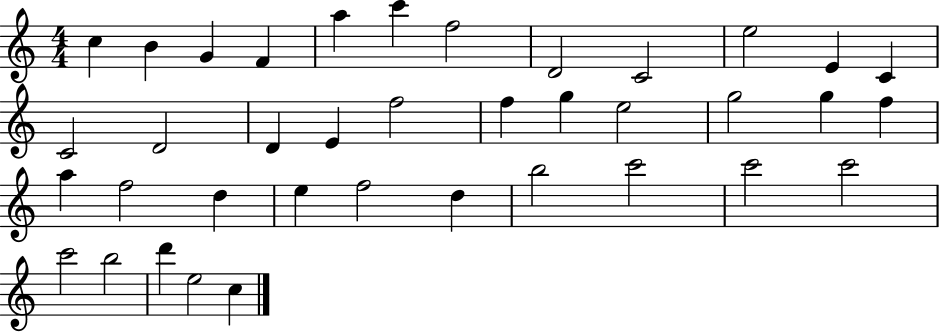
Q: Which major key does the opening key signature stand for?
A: C major